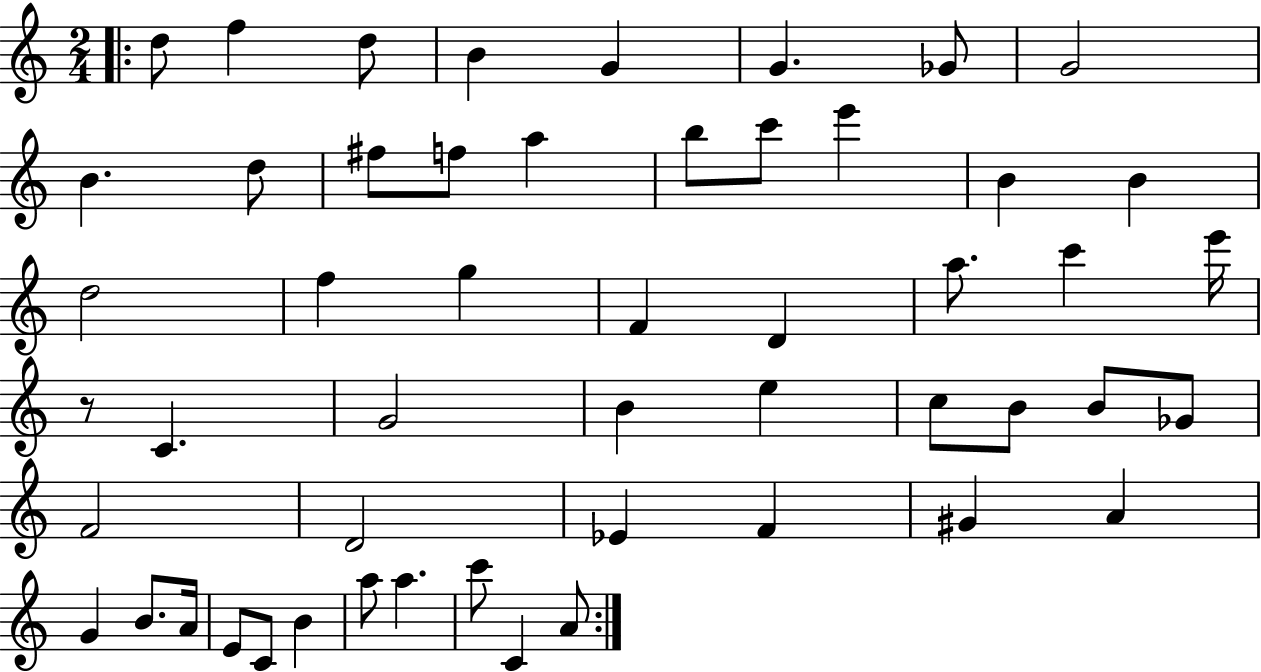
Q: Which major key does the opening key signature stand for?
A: C major